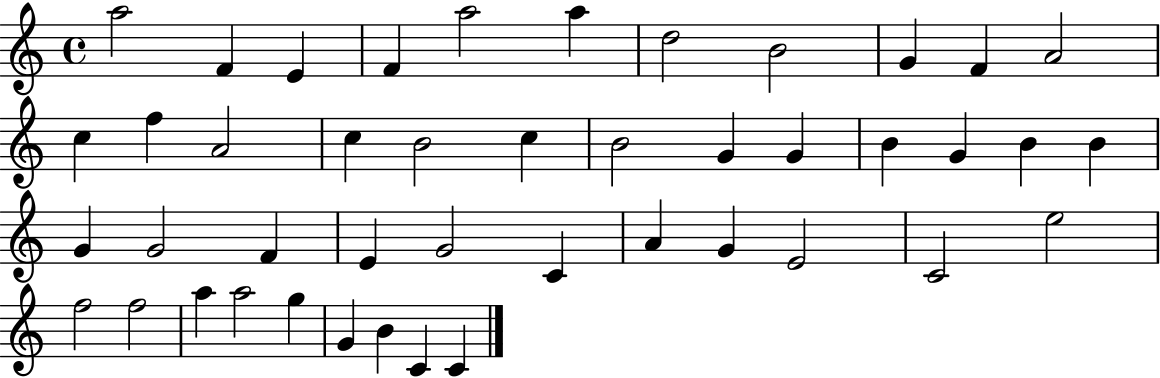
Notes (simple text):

A5/h F4/q E4/q F4/q A5/h A5/q D5/h B4/h G4/q F4/q A4/h C5/q F5/q A4/h C5/q B4/h C5/q B4/h G4/q G4/q B4/q G4/q B4/q B4/q G4/q G4/h F4/q E4/q G4/h C4/q A4/q G4/q E4/h C4/h E5/h F5/h F5/h A5/q A5/h G5/q G4/q B4/q C4/q C4/q